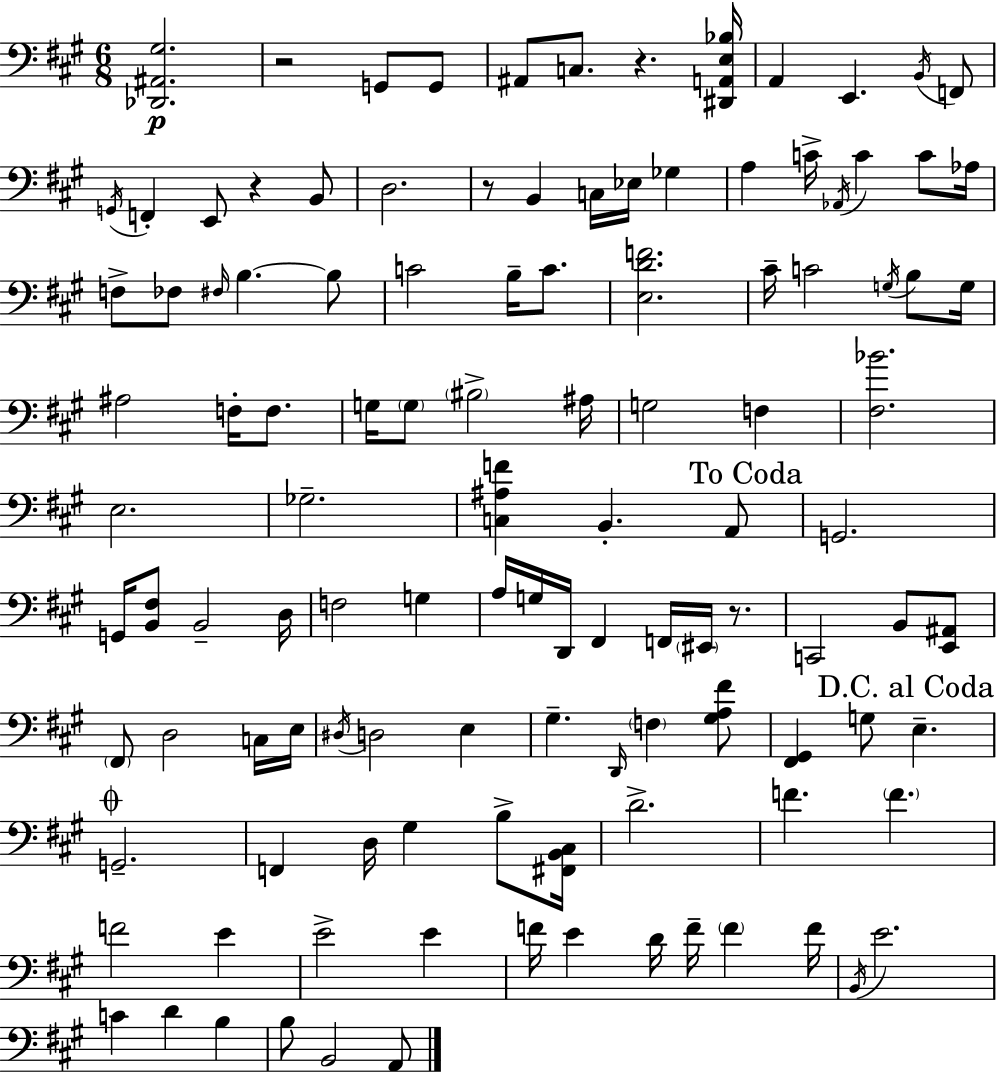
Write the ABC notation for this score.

X:1
T:
M:6/8
L:1/8
K:A clef=bass
!p![_D,,^A,,G,]6 | z4 =G,, =G,, | ^A,, =C,3/2 z3 [^D,,=A,,E,_B,]/2 | A,,2 E,,3 {/B,,/2} =F,, |
{/=G,,/2} .=F,,2 E,, z2 B,, | D,6 | z B,,2 =C,/2 _E,/2 _G,2 | A,2 !accent!=C/2 {/_A,,/2} =C2 =C _A,/2 |
!accent!=F, _F, {^F,/2} B,3- B, | =C4 !tenuto!B,/2 =C3/2 | [E,D=F]6 | !tenuto!C/2 =C4 {/=G,/2} B, =G,/2 |
^A,4 .=F,/2 =F,3/2 | =G,/2 =G, !accent!^B,4 ^A,/2 | =G,4 =F,2 | [F,_B]6 |
E,6 | !tenuto!_G,6 | [=C,^A,=F]2 .B,,3 =A,, "^To Coda"| =G,,6 |
=G,,/2 [B,,F,] !tenuto!B,,4 D,/2 | =F,4 =G,2 | A,/2 =G,/2 D,,/2 F,,2 =F,,/2 ^E,,/2 z3/2 | =C,,4 B,, [E,,^A,,] |
F,, D,4 =C,/2 E,/2 | {/^D,/2} =D,4 E,2 | !tenuto!G,3 {D,,/2} =F,2 [G,A,^F] | [F,,G,,]2 =G, !tenuto!E,3 "^D.C. al Coda"|
!coda!!tenuto!=G,,6 | =F,,2 D,/2 G,2 !accent!B, [^F,,B,,C,]/2 | !accent!D6 | =F3 =F3 |
=F4 E2 | !accent!E4 E2 | =F/2 E2 D/2 !tenuto!=F/2 =F2 =F/2 | {/B,,/2} E6 |
=C2 D2 B,2 | B, B,,4 A,, |]